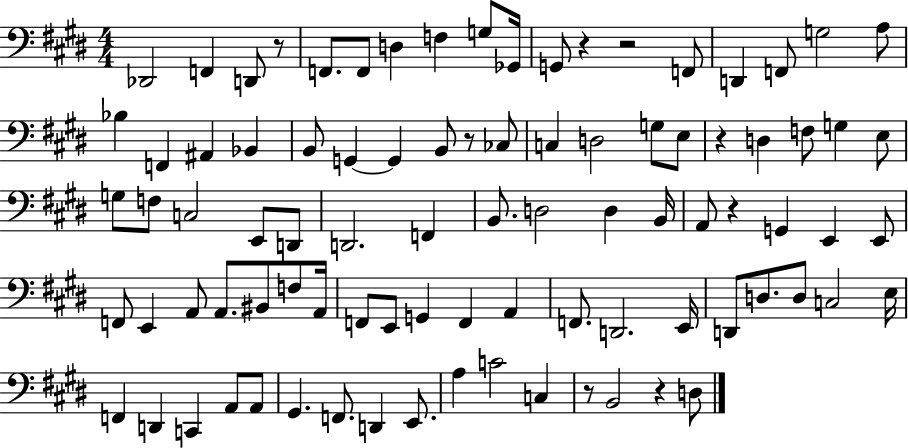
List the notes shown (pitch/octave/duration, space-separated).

Db2/h F2/q D2/e R/e F2/e. F2/e D3/q F3/q G3/e Gb2/s G2/e R/q R/h F2/e D2/q F2/e G3/h A3/e Bb3/q F2/q A#2/q Bb2/q B2/e G2/q G2/q B2/e R/e Cb3/e C3/q D3/h G3/e E3/e R/q D3/q F3/e G3/q E3/e G3/e F3/e C3/h E2/e D2/e D2/h. F2/q B2/e. D3/h D3/q B2/s A2/e R/q G2/q E2/q E2/e F2/e E2/q A2/e A2/e. B#2/e F3/e A2/s F2/e E2/e G2/q F2/q A2/q F2/e. D2/h. E2/s D2/e D3/e. D3/e C3/h E3/s F2/q D2/q C2/q A2/e A2/e G#2/q. F2/e. D2/q E2/e. A3/q C4/h C3/q R/e B2/h R/q D3/e